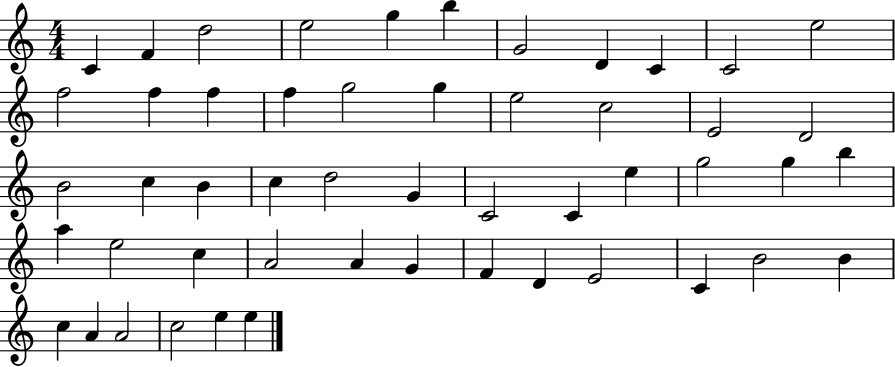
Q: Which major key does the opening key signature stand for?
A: C major